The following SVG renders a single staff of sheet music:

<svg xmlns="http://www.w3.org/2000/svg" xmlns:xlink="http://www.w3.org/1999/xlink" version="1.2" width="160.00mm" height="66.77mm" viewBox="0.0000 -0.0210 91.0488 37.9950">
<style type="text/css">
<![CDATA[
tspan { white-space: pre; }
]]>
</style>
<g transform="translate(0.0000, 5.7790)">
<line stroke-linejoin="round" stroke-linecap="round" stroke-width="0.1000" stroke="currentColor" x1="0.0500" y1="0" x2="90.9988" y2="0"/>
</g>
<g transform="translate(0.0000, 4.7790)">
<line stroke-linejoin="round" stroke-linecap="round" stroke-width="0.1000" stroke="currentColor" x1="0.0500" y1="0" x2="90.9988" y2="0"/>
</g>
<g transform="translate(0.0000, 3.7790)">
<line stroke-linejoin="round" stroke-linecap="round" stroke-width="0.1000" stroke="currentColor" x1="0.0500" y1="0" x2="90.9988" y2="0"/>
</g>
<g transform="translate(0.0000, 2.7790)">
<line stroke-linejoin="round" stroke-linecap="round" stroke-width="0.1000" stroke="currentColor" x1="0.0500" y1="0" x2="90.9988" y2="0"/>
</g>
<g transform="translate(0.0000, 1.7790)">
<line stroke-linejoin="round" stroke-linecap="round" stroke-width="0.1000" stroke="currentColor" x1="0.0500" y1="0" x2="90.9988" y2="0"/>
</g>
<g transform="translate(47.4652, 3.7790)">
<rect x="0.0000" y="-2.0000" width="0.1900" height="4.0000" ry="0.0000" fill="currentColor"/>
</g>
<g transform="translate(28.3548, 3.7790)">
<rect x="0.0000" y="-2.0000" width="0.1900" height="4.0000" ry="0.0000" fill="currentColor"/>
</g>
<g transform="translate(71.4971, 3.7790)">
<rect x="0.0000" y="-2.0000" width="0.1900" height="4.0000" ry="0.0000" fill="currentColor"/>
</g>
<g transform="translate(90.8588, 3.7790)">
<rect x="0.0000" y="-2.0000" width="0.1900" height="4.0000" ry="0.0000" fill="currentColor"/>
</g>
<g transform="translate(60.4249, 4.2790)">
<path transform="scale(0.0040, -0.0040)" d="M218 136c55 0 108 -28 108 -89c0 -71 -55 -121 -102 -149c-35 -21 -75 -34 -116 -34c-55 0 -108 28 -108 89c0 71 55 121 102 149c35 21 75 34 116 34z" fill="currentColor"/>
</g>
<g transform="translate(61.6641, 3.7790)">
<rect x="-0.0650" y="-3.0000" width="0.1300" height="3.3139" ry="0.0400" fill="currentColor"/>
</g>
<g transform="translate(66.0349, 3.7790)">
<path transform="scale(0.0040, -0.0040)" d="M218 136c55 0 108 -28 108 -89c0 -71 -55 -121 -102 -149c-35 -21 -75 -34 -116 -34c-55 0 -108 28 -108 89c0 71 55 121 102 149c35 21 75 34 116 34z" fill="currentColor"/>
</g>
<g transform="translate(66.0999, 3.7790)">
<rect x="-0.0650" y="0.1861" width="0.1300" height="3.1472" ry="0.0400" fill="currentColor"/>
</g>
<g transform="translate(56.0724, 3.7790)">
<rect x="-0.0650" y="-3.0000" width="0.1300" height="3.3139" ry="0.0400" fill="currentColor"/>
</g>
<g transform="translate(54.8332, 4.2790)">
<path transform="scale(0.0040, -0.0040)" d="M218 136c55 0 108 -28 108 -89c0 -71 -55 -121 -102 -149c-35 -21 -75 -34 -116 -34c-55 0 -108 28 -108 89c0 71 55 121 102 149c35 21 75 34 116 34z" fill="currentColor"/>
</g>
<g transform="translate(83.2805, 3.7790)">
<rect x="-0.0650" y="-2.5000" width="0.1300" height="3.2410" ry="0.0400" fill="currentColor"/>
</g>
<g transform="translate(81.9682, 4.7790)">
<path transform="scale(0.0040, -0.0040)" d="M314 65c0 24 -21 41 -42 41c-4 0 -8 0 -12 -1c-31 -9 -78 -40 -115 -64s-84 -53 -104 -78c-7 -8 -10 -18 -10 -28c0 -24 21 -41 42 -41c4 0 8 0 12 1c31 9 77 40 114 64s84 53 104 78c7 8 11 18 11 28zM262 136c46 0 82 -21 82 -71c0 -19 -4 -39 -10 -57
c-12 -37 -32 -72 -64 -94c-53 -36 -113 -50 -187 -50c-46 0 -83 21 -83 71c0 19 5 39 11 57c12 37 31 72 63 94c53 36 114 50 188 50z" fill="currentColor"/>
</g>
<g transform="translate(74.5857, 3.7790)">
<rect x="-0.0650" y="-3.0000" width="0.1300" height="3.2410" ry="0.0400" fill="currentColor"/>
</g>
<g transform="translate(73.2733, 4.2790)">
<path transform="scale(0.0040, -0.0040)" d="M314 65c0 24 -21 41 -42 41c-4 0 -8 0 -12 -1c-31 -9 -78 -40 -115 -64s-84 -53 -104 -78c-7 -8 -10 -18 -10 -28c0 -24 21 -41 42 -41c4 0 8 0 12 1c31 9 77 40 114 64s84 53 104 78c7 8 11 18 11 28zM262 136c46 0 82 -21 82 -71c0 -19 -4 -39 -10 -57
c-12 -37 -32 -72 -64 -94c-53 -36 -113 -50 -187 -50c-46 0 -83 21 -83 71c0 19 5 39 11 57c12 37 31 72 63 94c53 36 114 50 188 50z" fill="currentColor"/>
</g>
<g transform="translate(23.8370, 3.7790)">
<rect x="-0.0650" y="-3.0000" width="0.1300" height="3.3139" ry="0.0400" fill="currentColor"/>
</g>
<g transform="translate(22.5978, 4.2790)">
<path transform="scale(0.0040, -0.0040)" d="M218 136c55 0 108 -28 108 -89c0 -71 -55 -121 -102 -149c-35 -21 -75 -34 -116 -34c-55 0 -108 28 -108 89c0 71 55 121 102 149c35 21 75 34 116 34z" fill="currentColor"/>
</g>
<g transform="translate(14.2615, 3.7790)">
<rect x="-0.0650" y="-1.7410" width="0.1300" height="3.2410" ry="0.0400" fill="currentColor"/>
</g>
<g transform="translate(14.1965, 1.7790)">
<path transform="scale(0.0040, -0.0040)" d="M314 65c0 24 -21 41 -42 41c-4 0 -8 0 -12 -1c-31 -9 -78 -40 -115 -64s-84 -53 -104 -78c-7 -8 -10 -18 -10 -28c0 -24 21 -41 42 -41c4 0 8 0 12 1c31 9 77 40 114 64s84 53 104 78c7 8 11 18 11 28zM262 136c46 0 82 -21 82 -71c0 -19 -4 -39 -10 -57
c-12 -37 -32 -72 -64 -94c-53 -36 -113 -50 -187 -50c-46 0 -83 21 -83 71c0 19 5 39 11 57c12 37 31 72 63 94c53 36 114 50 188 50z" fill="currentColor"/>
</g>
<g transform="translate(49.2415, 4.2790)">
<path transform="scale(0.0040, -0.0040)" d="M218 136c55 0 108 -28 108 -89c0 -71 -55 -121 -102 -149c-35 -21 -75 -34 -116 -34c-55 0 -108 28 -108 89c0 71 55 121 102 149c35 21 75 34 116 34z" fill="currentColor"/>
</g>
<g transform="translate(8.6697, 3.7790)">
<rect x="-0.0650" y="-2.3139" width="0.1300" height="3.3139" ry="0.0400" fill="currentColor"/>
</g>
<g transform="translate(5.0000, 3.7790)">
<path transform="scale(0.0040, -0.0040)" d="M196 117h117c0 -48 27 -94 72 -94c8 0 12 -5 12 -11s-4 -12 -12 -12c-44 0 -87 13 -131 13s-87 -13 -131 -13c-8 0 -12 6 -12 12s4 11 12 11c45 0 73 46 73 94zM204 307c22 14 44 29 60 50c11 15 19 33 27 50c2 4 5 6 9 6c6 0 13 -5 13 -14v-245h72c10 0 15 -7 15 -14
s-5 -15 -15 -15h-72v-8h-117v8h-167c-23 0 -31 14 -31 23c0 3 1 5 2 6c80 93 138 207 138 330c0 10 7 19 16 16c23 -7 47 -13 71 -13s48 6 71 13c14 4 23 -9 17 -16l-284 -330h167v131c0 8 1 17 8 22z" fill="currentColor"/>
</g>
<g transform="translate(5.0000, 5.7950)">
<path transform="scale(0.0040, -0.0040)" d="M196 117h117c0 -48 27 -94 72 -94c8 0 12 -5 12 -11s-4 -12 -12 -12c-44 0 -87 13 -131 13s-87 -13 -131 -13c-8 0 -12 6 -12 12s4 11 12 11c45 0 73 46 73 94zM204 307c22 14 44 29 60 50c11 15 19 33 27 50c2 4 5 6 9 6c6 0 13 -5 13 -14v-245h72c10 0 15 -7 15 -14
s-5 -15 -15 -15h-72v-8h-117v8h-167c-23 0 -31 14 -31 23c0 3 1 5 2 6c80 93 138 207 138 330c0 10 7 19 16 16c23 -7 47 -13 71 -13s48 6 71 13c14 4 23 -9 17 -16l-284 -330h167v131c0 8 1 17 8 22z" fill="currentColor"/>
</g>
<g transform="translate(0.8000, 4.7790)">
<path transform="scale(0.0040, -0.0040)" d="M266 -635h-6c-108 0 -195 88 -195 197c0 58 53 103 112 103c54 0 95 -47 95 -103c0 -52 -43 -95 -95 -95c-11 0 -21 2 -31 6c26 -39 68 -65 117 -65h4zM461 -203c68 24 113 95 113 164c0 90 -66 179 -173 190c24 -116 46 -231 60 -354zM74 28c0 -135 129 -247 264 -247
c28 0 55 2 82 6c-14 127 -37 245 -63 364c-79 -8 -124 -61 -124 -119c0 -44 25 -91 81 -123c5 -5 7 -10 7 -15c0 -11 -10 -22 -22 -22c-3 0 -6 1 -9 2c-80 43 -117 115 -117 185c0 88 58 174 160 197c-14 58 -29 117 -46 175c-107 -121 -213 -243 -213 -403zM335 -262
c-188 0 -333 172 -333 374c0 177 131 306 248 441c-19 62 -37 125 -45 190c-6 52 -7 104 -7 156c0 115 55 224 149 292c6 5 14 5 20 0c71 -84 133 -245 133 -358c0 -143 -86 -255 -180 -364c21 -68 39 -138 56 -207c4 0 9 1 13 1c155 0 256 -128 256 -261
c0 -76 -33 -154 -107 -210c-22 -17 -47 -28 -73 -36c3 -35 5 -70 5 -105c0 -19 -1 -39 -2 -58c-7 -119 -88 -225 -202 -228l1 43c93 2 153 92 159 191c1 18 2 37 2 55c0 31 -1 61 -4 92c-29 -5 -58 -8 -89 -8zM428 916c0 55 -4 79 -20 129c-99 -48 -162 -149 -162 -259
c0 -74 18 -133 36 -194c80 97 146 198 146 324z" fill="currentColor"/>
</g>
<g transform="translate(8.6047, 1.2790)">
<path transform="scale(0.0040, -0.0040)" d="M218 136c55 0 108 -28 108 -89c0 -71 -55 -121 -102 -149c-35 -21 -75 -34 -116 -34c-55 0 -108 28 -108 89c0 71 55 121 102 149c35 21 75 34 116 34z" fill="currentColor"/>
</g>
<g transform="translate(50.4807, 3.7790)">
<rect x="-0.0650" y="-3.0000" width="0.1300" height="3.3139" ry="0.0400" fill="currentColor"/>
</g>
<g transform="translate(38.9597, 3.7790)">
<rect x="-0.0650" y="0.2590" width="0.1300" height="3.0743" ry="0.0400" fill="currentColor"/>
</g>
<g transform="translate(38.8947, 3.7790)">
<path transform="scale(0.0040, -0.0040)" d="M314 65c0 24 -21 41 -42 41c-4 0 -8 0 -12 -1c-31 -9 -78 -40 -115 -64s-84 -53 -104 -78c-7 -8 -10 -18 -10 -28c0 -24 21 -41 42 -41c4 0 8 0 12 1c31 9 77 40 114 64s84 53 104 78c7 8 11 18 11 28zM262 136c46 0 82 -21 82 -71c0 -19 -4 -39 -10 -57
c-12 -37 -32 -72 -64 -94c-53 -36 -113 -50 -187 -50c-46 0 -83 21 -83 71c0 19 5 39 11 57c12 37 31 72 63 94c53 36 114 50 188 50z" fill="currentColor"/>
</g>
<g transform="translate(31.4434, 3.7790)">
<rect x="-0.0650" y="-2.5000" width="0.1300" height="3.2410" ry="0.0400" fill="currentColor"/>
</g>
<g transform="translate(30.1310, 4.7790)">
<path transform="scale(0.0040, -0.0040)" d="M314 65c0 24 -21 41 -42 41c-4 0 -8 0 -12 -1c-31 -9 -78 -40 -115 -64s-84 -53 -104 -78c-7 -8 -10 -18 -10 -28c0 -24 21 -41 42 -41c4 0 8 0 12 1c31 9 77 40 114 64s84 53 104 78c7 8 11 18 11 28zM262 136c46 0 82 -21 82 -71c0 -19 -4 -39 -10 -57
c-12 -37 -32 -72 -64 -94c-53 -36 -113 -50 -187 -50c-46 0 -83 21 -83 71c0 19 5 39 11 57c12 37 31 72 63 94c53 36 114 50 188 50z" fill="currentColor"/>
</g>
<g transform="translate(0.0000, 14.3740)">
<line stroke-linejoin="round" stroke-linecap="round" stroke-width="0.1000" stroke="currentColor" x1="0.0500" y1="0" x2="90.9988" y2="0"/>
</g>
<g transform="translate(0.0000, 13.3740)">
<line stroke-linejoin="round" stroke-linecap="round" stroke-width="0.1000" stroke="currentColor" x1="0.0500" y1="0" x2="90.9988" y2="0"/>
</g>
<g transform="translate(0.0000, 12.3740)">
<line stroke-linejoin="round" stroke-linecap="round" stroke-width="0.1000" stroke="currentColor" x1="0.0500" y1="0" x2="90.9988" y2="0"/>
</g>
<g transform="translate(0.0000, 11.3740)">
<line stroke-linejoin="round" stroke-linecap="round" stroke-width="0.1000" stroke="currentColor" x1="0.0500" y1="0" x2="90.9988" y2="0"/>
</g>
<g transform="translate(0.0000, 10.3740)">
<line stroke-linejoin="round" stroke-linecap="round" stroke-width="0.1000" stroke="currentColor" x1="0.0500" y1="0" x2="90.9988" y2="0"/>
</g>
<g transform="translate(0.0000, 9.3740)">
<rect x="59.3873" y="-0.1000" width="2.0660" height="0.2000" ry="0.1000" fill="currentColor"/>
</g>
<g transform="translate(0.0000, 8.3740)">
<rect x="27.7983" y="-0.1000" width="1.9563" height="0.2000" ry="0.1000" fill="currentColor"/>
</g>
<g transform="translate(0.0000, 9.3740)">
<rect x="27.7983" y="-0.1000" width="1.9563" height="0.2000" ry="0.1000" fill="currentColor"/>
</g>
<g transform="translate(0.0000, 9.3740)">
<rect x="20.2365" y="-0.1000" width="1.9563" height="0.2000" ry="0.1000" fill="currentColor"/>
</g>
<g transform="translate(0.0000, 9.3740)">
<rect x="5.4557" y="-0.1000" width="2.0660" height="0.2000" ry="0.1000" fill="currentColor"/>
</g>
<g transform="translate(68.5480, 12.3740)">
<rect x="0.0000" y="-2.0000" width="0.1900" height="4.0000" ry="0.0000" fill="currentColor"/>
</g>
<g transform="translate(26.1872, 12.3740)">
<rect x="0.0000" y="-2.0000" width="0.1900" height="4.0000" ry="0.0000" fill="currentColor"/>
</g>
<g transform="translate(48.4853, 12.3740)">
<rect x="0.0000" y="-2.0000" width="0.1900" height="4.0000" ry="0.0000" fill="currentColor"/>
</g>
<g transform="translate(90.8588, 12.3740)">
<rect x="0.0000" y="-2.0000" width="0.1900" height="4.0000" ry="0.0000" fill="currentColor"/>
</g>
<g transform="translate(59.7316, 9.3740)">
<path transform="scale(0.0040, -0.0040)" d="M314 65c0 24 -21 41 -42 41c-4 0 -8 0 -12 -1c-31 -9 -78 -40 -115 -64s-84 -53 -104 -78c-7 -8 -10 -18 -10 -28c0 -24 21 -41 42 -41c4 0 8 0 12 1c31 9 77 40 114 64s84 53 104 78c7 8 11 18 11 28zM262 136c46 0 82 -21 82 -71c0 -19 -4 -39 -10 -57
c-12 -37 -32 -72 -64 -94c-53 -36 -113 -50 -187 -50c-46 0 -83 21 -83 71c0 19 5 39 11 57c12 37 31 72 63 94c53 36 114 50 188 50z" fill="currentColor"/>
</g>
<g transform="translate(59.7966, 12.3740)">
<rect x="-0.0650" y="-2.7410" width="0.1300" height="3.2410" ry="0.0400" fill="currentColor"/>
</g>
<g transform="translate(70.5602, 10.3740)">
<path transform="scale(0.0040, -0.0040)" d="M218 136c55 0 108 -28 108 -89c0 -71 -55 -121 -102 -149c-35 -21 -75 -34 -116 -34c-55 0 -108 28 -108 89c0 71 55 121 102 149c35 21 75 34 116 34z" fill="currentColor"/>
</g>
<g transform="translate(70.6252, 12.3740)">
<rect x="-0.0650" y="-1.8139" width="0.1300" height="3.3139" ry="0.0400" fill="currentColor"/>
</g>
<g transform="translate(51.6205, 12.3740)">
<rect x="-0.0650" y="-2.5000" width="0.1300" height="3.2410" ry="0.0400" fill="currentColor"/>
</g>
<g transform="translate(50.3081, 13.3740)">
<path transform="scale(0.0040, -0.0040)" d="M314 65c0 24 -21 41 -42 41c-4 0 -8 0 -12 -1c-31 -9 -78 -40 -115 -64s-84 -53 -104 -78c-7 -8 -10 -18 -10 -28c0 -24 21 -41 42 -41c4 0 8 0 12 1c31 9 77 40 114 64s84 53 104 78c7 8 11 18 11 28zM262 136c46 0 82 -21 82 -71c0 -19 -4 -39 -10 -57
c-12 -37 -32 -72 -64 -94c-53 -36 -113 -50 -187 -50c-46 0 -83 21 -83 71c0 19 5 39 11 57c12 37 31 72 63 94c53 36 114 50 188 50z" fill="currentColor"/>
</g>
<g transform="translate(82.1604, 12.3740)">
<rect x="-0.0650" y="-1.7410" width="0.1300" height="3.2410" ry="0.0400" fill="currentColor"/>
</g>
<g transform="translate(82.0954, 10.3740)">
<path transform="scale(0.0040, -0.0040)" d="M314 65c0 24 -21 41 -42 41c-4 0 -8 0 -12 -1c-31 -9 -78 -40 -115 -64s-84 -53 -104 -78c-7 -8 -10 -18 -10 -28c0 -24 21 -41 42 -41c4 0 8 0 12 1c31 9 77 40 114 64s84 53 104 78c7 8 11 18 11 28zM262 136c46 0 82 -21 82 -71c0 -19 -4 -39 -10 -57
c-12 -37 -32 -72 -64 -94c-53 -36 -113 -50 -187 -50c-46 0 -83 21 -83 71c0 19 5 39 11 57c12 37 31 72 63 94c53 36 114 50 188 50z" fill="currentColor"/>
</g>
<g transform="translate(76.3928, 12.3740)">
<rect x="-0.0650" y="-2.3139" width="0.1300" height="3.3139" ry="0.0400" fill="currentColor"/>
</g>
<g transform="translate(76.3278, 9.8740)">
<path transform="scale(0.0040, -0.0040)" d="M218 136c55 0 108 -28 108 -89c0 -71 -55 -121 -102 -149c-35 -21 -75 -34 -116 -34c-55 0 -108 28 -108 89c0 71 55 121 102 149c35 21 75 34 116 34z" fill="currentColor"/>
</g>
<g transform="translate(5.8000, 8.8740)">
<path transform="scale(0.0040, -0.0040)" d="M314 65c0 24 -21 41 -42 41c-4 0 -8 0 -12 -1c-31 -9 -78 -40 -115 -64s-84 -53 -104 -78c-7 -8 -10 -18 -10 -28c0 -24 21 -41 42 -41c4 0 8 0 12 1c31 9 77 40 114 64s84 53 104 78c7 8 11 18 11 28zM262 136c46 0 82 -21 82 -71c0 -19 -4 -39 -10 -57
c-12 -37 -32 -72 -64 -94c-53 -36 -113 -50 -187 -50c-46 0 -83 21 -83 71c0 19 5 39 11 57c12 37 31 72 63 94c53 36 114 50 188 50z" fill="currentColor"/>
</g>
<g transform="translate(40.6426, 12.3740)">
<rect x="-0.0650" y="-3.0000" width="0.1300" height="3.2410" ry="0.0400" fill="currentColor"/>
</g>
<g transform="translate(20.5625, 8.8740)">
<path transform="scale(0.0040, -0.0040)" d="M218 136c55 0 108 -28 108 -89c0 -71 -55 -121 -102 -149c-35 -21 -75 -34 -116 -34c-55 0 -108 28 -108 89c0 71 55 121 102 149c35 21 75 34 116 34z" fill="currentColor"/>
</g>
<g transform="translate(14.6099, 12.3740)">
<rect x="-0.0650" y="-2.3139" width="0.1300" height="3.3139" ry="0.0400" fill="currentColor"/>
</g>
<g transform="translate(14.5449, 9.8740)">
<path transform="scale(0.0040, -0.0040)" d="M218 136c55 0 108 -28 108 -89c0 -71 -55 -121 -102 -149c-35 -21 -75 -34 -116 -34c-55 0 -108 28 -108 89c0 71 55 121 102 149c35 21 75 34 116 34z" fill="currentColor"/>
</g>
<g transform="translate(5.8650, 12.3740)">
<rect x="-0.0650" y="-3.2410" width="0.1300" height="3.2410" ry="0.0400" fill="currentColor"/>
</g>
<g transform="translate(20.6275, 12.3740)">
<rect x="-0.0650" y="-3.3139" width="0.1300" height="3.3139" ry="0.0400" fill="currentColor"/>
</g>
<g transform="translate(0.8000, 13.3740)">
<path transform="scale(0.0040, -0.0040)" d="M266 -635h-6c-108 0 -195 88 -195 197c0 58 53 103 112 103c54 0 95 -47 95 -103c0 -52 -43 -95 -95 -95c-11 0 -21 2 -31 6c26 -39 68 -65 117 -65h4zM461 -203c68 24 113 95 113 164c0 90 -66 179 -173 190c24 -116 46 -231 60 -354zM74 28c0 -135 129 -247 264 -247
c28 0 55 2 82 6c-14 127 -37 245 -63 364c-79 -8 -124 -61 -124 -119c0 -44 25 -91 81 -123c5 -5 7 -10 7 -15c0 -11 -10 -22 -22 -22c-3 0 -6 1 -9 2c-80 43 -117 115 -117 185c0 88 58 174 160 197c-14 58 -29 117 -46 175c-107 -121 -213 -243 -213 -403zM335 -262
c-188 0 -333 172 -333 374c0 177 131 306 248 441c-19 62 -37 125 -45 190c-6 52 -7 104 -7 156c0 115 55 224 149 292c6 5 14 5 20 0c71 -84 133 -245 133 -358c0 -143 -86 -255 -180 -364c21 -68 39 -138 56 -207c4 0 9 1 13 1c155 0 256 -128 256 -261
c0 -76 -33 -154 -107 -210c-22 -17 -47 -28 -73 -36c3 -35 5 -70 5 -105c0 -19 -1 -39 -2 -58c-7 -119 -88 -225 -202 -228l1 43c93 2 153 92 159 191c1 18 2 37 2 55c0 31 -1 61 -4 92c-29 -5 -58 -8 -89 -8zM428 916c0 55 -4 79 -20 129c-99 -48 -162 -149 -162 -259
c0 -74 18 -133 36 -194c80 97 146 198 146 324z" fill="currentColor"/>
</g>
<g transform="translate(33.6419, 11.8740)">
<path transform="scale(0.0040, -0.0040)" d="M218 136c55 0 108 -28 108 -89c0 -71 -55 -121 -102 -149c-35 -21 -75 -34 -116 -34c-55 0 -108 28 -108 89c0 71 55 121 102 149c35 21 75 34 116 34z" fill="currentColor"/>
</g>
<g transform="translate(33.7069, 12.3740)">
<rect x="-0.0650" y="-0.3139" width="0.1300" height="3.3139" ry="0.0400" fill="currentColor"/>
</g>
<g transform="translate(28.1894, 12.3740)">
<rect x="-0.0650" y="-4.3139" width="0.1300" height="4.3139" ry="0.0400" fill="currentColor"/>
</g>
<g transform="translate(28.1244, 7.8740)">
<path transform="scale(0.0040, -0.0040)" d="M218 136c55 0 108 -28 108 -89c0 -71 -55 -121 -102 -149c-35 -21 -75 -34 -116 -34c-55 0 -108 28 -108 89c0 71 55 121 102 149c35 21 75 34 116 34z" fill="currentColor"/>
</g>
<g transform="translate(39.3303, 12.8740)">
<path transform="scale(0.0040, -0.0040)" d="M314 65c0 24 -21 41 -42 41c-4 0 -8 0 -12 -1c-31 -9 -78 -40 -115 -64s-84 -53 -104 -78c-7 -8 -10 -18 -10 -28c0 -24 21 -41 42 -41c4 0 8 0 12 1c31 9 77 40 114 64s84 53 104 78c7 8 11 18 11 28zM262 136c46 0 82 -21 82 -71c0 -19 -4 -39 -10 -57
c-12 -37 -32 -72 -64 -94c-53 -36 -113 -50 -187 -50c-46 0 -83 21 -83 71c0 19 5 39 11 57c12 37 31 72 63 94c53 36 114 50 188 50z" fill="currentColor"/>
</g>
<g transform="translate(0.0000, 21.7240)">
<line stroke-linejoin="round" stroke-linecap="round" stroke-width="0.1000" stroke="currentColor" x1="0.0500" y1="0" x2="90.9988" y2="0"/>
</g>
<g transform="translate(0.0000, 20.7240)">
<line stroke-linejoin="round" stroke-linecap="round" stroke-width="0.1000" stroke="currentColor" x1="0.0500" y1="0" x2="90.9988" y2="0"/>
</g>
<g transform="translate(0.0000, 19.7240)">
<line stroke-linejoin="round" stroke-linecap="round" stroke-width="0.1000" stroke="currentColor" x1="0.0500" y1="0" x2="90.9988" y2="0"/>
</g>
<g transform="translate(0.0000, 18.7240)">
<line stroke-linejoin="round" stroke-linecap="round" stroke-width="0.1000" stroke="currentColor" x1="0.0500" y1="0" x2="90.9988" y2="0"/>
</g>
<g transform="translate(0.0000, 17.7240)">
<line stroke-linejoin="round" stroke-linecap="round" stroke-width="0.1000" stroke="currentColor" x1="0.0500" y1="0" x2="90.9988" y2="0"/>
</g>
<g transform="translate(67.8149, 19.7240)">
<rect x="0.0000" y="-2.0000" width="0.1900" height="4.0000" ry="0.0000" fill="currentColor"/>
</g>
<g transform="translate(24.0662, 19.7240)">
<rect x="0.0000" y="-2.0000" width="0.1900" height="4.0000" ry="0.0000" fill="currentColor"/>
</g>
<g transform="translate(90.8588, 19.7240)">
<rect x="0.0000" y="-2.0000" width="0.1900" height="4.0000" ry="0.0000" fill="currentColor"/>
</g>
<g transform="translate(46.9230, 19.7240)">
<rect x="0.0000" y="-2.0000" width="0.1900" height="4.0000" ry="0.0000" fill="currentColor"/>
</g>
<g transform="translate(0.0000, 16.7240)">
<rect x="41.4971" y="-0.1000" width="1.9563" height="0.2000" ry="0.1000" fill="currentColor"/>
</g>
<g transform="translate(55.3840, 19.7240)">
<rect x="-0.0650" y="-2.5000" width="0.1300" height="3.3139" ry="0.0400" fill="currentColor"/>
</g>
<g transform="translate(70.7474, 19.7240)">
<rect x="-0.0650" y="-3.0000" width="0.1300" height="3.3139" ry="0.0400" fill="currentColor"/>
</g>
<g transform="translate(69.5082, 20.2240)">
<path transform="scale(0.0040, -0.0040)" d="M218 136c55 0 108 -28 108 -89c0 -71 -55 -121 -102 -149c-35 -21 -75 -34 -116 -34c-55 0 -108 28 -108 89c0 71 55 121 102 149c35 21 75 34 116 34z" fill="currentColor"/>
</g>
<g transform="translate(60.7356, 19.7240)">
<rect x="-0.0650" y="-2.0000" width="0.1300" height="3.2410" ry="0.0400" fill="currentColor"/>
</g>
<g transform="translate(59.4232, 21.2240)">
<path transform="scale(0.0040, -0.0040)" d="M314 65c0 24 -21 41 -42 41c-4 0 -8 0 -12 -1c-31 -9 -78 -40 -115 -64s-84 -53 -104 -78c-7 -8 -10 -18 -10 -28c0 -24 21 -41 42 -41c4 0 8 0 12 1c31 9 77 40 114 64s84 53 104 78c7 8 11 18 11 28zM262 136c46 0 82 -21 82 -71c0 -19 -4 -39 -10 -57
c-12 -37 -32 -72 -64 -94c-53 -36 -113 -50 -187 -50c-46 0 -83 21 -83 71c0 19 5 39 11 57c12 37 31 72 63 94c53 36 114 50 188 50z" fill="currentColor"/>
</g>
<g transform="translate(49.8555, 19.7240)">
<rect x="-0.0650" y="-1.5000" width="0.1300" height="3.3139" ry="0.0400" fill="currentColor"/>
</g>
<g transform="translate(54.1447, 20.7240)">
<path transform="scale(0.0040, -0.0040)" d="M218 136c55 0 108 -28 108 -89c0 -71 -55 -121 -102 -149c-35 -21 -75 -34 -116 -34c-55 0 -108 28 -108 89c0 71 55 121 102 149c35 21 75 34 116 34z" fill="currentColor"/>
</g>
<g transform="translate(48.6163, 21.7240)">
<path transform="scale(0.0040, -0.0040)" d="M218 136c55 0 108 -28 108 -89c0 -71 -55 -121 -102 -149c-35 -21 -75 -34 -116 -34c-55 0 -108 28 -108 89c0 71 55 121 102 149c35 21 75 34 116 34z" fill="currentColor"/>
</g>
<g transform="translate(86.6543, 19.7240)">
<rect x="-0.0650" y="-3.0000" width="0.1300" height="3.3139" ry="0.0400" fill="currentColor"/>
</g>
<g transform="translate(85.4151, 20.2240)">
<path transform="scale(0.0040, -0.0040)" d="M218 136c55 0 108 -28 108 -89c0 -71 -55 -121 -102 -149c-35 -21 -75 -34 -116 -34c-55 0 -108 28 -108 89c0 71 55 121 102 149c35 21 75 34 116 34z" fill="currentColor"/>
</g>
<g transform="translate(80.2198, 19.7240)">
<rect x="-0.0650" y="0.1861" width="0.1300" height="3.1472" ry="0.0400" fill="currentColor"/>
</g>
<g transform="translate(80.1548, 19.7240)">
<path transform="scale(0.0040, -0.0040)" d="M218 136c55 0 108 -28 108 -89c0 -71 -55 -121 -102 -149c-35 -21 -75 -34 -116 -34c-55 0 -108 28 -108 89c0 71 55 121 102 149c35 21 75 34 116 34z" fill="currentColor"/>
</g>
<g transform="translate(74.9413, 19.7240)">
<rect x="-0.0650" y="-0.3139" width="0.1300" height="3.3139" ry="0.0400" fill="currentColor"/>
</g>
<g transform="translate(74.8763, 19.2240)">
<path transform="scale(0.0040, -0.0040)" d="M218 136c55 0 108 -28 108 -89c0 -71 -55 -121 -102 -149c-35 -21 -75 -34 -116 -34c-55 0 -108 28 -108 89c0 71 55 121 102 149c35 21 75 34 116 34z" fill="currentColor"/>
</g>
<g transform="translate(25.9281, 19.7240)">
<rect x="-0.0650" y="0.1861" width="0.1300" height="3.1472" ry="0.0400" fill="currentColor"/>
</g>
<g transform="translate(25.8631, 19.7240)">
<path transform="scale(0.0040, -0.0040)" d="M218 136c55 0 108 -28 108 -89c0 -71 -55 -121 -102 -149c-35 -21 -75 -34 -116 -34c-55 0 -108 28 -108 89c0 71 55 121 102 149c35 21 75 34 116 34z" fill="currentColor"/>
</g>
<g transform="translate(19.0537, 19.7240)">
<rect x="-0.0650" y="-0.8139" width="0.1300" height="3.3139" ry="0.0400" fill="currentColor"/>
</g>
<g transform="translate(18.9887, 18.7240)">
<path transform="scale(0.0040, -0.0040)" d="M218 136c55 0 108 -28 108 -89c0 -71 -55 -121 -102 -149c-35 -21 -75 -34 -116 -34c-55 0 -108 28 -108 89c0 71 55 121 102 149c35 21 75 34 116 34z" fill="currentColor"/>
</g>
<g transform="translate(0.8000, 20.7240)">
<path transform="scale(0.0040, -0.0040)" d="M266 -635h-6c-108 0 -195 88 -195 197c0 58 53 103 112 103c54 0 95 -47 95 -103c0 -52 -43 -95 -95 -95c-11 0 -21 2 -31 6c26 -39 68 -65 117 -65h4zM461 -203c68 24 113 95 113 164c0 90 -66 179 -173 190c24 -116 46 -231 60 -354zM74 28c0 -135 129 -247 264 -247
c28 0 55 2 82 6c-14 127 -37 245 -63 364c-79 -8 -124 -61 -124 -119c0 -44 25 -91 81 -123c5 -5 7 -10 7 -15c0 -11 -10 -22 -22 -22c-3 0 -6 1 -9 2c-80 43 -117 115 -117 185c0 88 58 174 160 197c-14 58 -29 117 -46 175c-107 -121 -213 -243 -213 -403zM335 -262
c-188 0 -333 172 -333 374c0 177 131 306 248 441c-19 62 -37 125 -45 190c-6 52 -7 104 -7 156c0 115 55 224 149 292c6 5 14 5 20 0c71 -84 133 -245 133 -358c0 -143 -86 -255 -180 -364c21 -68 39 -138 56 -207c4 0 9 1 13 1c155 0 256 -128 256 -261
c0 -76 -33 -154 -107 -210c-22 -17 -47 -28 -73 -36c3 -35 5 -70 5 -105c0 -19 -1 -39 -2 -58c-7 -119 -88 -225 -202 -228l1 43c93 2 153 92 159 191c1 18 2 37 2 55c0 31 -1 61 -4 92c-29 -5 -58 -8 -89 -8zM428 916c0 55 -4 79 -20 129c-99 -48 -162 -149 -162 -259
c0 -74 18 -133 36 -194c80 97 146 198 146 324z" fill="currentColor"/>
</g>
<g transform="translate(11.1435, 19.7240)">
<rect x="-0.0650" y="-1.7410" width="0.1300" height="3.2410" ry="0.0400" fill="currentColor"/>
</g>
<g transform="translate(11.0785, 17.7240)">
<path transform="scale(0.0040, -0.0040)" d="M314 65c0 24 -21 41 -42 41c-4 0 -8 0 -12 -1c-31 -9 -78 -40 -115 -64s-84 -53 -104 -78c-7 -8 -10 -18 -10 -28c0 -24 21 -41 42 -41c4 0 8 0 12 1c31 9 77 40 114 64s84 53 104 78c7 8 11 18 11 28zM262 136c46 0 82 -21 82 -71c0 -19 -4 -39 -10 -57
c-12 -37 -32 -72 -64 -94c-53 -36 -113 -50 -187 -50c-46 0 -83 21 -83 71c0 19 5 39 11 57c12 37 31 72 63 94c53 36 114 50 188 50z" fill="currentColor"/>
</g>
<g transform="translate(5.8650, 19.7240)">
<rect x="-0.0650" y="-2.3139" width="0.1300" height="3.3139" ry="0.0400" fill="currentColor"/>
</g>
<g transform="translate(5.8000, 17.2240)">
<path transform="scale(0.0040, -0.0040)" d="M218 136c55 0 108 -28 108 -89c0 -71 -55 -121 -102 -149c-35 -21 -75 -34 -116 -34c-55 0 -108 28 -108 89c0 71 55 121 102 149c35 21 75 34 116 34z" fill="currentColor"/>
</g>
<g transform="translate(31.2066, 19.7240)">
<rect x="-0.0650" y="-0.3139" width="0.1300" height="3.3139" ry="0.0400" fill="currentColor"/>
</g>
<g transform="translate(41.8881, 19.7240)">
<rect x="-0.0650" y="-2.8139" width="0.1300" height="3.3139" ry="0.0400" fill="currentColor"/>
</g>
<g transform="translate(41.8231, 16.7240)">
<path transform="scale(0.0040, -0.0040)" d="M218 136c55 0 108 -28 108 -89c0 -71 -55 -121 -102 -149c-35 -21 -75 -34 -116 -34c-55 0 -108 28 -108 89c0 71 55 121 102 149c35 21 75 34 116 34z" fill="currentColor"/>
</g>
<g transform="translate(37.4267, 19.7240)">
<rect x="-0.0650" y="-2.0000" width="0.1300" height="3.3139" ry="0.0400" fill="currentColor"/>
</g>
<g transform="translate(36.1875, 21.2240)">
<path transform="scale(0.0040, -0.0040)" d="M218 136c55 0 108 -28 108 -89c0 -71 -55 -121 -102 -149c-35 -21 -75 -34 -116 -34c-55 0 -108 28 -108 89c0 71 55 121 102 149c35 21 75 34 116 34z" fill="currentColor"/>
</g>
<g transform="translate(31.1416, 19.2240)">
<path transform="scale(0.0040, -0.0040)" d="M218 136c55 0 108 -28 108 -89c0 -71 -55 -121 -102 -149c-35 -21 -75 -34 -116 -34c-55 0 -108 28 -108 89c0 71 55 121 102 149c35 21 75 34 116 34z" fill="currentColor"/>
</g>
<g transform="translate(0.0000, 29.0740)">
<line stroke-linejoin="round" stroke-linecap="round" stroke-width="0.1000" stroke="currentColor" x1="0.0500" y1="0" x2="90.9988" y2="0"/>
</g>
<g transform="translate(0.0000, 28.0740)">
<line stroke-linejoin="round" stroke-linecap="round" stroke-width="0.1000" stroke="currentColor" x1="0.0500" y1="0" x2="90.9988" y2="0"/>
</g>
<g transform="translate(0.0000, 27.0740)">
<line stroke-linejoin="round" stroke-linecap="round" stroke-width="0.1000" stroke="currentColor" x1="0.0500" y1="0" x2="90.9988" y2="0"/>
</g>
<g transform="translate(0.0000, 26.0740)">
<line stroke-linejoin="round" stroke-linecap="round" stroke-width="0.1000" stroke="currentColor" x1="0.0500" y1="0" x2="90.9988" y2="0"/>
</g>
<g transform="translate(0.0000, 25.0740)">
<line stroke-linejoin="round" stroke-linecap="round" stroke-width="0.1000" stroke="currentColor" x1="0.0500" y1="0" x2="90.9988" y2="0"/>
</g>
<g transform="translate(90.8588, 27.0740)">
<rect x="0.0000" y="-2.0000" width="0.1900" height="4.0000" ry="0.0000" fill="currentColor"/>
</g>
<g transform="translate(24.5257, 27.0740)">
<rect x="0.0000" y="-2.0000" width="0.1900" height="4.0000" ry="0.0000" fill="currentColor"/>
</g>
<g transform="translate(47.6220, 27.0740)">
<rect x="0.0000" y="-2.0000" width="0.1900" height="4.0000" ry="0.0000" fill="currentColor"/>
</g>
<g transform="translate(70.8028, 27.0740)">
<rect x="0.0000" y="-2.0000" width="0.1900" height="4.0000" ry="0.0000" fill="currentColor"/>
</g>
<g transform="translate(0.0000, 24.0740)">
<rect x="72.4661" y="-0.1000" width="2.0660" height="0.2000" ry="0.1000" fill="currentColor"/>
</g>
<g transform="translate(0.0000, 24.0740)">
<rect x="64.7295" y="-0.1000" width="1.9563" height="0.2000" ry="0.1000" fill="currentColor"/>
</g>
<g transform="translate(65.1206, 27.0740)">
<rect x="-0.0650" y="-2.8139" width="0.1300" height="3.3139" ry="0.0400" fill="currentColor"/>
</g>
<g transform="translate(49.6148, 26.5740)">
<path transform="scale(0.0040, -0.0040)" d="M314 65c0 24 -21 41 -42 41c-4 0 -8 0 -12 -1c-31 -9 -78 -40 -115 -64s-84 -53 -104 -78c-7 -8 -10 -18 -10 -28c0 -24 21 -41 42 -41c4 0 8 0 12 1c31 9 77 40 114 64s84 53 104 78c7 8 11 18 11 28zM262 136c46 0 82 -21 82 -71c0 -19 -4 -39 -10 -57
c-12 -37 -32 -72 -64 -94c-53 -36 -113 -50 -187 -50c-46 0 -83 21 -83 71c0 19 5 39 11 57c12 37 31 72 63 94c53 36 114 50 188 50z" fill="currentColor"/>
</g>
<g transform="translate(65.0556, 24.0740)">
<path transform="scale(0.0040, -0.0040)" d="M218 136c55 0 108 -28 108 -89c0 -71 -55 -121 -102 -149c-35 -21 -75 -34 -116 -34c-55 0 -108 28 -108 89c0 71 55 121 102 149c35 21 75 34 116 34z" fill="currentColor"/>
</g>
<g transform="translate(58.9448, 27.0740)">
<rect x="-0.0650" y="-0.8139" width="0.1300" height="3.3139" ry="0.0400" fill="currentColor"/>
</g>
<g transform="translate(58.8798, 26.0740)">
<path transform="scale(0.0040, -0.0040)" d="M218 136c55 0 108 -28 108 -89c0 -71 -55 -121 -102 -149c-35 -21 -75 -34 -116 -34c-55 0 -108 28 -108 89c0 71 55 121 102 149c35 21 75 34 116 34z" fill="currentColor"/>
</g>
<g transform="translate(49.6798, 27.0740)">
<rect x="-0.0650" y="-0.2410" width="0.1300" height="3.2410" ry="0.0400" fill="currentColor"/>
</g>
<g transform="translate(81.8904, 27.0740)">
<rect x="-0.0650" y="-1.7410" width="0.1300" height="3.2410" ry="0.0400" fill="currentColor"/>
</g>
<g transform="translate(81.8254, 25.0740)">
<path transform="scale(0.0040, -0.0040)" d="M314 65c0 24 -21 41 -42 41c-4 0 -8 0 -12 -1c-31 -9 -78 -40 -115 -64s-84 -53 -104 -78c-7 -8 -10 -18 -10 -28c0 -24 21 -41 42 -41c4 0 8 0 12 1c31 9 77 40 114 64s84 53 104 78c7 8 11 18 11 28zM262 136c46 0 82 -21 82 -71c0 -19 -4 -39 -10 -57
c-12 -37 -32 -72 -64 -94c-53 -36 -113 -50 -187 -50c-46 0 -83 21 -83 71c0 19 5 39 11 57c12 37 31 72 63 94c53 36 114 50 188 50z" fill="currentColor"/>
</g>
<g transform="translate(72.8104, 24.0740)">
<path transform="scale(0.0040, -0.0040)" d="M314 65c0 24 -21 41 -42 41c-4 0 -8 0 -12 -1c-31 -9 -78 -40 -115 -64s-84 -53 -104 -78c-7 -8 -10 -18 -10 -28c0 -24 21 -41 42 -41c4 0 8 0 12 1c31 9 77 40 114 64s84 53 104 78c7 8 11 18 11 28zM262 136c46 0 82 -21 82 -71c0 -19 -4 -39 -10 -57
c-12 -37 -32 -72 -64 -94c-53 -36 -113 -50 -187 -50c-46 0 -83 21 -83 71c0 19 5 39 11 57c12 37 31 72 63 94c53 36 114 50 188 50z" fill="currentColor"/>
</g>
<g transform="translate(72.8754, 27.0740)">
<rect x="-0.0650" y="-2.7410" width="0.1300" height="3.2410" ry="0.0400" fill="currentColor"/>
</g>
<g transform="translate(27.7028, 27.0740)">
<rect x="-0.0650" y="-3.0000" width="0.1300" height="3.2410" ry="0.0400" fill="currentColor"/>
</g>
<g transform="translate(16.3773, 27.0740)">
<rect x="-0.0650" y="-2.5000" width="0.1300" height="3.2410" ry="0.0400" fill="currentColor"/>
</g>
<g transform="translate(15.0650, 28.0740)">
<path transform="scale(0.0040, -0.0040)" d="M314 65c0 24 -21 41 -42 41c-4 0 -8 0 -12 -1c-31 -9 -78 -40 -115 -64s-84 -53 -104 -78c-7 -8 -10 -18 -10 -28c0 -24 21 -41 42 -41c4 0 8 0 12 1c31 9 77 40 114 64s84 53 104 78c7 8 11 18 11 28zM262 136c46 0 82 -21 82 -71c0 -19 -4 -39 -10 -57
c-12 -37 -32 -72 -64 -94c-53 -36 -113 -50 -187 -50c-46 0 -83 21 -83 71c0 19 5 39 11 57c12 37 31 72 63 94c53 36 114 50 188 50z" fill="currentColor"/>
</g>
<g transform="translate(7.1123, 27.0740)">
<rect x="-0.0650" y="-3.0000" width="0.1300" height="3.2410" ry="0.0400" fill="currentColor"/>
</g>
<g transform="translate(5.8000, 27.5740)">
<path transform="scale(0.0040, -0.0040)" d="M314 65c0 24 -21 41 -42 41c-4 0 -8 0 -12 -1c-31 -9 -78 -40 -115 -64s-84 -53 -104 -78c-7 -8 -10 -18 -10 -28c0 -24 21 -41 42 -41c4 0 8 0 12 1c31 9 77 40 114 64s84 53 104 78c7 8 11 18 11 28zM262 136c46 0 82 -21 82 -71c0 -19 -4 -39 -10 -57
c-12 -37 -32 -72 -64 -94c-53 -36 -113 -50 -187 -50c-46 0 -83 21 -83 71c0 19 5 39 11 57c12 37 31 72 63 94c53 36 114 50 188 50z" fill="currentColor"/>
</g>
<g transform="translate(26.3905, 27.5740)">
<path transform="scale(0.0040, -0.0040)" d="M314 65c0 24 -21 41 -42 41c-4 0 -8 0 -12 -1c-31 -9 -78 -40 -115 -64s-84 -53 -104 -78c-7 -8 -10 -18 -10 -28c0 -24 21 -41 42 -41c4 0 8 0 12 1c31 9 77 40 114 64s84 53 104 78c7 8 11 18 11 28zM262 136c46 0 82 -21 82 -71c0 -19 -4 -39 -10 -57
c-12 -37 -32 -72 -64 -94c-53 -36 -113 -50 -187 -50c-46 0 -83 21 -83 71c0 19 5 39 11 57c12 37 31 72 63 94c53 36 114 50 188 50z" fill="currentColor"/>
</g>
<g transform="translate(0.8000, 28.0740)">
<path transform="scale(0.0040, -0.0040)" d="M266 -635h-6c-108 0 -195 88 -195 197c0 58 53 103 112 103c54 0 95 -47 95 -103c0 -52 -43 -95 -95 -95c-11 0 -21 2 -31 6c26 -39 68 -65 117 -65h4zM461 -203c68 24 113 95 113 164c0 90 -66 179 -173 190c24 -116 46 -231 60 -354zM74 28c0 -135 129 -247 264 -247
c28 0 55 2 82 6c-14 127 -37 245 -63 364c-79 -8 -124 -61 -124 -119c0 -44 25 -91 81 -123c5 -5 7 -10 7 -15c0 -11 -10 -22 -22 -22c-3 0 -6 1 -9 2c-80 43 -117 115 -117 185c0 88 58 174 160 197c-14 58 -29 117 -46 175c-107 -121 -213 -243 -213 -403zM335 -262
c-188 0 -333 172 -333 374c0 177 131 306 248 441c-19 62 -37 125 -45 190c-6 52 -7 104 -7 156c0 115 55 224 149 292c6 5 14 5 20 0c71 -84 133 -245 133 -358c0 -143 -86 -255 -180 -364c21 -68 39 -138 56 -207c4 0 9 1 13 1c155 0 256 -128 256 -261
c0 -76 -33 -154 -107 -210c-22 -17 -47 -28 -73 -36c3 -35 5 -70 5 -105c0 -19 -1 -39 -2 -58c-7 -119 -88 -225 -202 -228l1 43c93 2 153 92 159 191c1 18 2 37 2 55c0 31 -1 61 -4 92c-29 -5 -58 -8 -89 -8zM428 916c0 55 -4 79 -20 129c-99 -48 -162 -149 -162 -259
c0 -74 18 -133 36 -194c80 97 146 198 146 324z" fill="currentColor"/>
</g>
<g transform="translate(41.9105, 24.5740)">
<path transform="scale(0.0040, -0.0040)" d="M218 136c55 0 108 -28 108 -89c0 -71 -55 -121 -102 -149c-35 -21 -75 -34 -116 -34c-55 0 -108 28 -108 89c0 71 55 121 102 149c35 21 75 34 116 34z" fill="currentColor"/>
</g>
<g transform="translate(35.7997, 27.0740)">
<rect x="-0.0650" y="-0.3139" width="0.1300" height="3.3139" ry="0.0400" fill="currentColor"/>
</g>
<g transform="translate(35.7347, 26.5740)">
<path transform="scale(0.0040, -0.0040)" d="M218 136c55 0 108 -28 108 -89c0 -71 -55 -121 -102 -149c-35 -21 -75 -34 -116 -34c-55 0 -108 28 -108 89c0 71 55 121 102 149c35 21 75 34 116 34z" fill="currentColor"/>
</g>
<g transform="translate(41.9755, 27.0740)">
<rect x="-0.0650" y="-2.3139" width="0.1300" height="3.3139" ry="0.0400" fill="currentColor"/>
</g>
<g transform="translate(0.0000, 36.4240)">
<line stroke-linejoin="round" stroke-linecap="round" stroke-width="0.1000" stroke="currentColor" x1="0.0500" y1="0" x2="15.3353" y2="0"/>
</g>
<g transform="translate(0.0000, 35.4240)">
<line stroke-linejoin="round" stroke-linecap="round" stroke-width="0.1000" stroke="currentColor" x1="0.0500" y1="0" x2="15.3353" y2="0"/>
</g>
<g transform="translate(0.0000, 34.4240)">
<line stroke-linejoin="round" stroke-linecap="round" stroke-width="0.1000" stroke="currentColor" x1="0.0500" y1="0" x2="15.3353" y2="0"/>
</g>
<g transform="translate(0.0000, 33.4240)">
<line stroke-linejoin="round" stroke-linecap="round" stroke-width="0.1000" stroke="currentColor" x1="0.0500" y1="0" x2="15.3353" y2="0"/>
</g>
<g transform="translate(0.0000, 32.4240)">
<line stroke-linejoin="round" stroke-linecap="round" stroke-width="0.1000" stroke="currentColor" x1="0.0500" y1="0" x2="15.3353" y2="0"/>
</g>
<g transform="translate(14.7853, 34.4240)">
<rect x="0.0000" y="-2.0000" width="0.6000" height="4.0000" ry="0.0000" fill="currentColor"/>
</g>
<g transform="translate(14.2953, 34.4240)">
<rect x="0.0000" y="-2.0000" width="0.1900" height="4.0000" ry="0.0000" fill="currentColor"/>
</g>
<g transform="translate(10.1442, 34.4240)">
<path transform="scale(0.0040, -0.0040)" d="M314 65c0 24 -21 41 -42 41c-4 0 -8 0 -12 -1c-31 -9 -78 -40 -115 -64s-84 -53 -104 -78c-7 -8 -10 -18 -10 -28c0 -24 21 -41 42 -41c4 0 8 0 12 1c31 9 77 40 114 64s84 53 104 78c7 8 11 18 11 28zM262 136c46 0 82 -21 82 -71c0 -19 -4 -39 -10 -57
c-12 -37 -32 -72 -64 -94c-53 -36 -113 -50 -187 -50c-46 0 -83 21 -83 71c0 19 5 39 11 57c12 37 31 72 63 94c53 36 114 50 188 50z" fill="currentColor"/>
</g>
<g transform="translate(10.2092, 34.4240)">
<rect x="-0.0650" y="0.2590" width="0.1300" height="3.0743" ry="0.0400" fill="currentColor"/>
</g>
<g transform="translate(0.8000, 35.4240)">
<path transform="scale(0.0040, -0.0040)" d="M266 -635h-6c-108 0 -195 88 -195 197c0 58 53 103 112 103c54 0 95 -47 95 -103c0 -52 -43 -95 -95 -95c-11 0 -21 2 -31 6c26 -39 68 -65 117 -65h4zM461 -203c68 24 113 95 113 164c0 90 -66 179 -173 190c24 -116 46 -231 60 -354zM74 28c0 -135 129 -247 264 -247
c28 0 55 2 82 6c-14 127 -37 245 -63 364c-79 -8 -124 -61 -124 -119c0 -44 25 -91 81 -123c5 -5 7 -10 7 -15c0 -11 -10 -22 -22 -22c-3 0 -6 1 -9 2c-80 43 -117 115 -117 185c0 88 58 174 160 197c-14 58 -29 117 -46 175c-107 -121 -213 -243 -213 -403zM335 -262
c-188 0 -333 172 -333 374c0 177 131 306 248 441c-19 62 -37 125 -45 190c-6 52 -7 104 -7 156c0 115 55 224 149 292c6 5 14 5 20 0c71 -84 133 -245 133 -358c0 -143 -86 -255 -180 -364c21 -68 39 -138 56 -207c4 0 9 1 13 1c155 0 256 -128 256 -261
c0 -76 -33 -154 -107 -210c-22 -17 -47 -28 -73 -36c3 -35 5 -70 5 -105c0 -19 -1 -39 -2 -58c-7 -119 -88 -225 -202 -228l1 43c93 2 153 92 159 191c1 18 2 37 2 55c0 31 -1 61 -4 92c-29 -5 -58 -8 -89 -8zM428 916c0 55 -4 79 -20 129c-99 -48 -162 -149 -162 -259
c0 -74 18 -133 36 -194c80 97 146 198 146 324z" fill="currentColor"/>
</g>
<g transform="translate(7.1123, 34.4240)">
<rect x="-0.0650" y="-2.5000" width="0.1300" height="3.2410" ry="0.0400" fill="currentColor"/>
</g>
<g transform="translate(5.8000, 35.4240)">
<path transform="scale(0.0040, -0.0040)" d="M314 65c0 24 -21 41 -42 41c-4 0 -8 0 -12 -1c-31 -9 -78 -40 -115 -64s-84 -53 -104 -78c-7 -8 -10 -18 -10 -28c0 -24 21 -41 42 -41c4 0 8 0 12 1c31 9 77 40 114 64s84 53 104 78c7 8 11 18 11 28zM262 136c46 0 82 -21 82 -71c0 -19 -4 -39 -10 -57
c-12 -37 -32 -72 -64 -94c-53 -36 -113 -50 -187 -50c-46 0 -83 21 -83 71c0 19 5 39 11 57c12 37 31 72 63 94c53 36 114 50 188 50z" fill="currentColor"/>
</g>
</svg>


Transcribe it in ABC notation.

X:1
T:
M:4/4
L:1/8
K:C
g2 f4 A2 | G4 B4 | A2 A2 A2 B2 | A4 G4 |
b4 g2 b2 | d'2 c2 A4 | G4 a4 | f2 g2 f4 |
g2 f4 d2 | B2 c2 F2 a2 | E2 G2 F4 | A2 c2 B2 A2 |
A4 G4 | A4 c2 g2 | c4 d2 a2 | a4 f4 |
G4 B4 |]